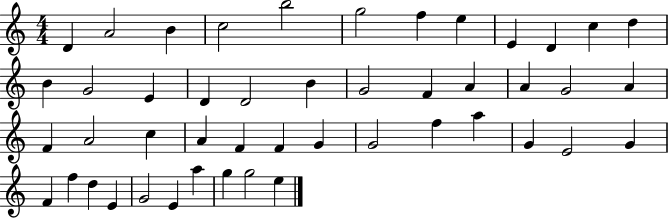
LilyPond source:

{
  \clef treble
  \numericTimeSignature
  \time 4/4
  \key c \major
  d'4 a'2 b'4 | c''2 b''2 | g''2 f''4 e''4 | e'4 d'4 c''4 d''4 | \break b'4 g'2 e'4 | d'4 d'2 b'4 | g'2 f'4 a'4 | a'4 g'2 a'4 | \break f'4 a'2 c''4 | a'4 f'4 f'4 g'4 | g'2 f''4 a''4 | g'4 e'2 g'4 | \break f'4 f''4 d''4 e'4 | g'2 e'4 a''4 | g''4 g''2 e''4 | \bar "|."
}